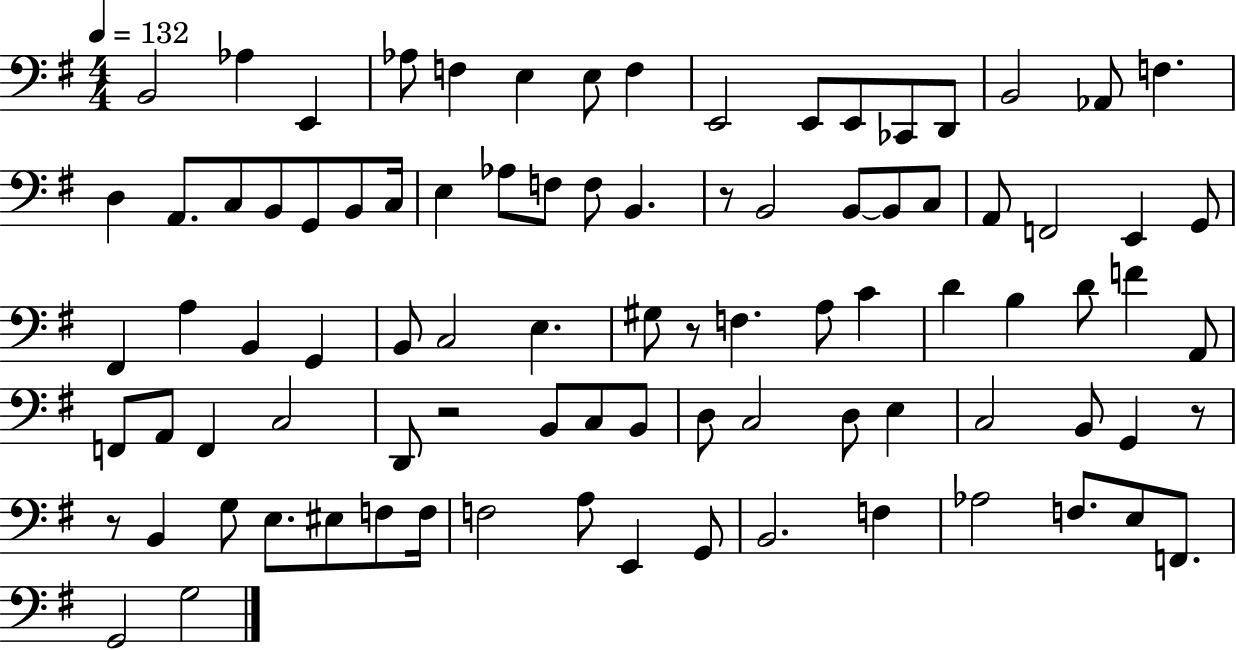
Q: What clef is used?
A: bass